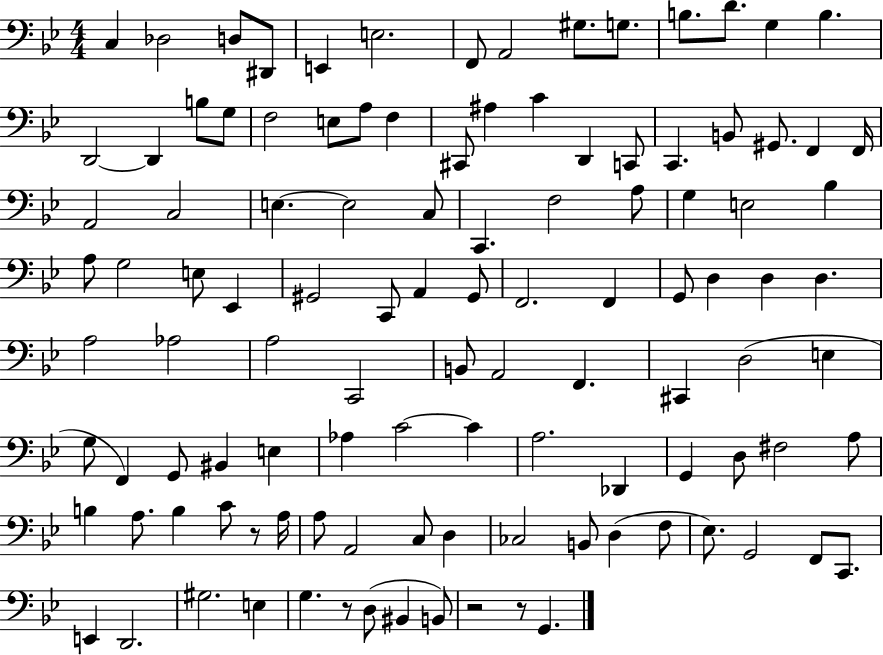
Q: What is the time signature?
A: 4/4